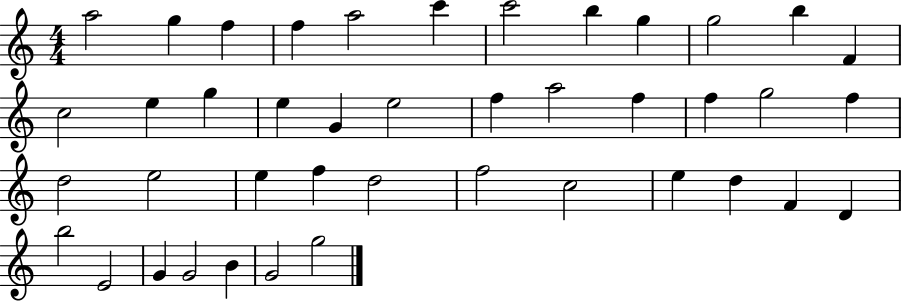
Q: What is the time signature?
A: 4/4